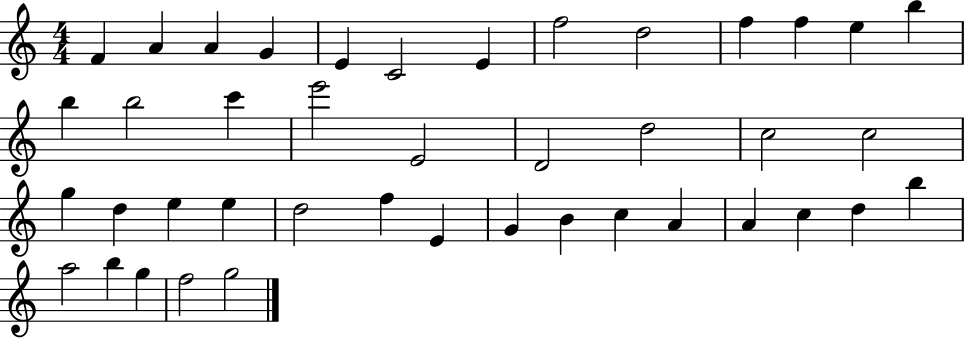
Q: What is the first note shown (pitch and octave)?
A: F4